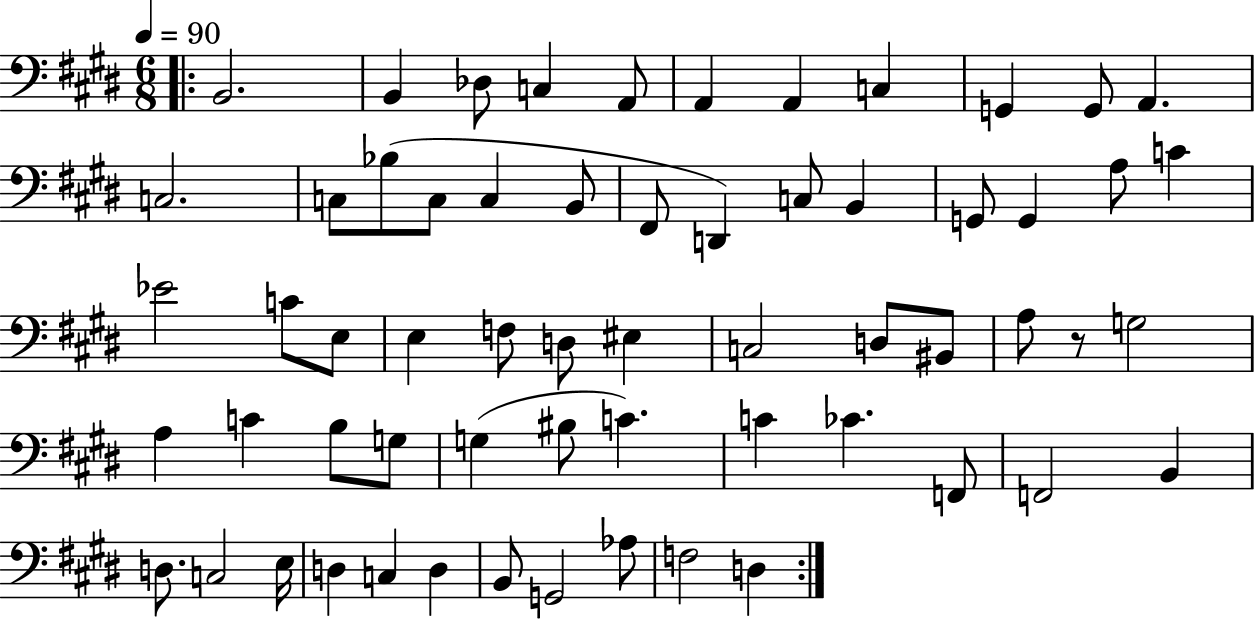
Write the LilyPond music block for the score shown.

{
  \clef bass
  \numericTimeSignature
  \time 6/8
  \key e \major
  \tempo 4 = 90
  \repeat volta 2 { \bar ".|:" b,2. | b,4 des8 c4 a,8 | a,4 a,4 c4 | g,4 g,8 a,4. | \break c2. | c8 bes8( c8 c4 b,8 | fis,8 d,4) c8 b,4 | g,8 g,4 a8 c'4 | \break ees'2 c'8 e8 | e4 f8 d8 eis4 | c2 d8 bis,8 | a8 r8 g2 | \break a4 c'4 b8 g8 | g4( bis8 c'4.) | c'4 ces'4. f,8 | f,2 b,4 | \break d8. c2 e16 | d4 c4 d4 | b,8 g,2 aes8 | f2 d4 | \break }
}